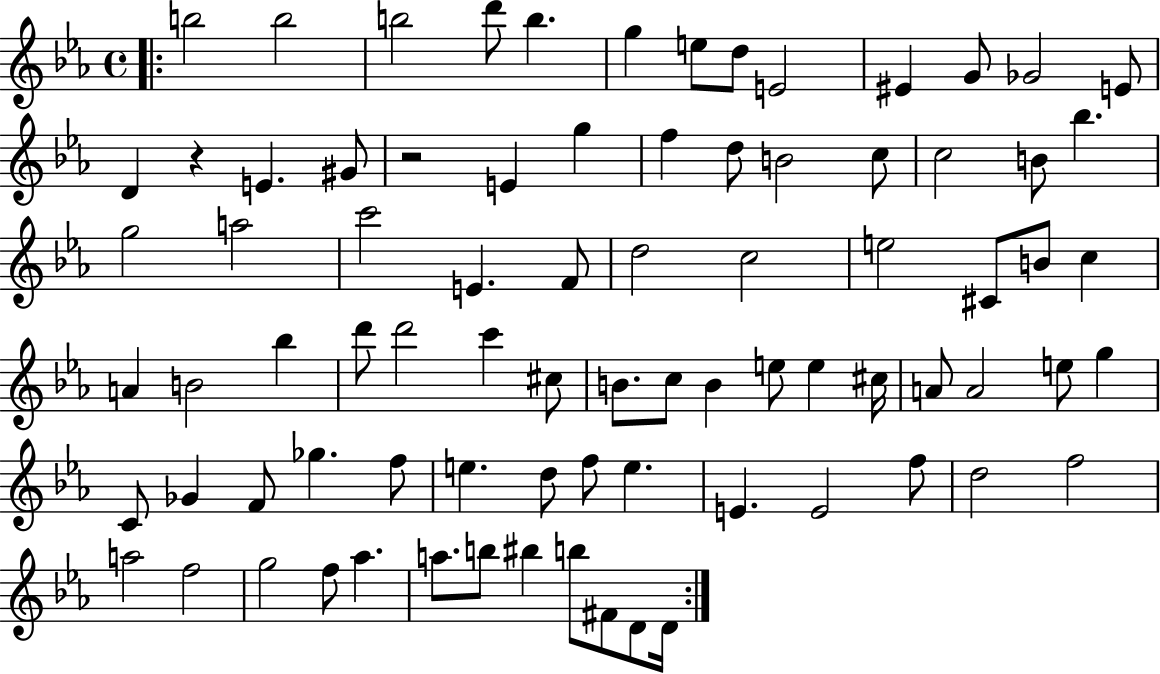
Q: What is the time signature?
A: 4/4